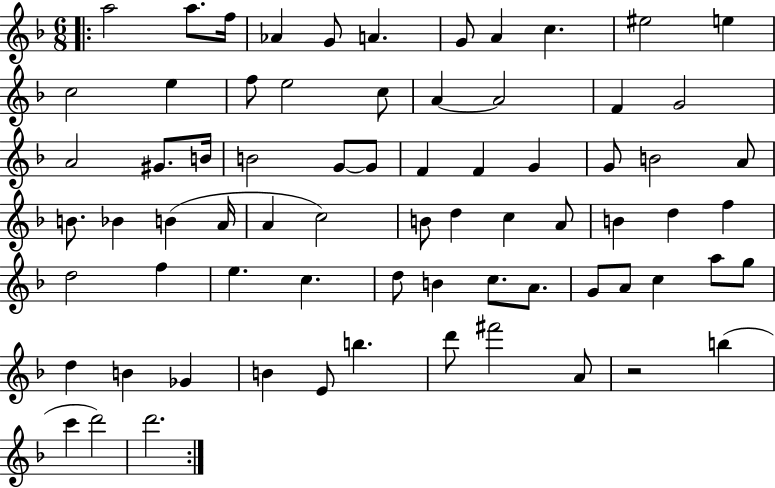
{
  \clef treble
  \numericTimeSignature
  \time 6/8
  \key f \major
  \repeat volta 2 { \bar ".|:" a''2 a''8. f''16 | aes'4 g'8 a'4. | g'8 a'4 c''4. | eis''2 e''4 | \break c''2 e''4 | f''8 e''2 c''8 | a'4~ a'2 | f'4 g'2 | \break a'2 gis'8. b'16 | b'2 g'8~ g'8 | f'4 f'4 g'4 | g'8 b'2 a'8 | \break b'8. bes'4 b'4( a'16 | a'4 c''2) | b'8 d''4 c''4 a'8 | b'4 d''4 f''4 | \break d''2 f''4 | e''4. c''4. | d''8 b'4 c''8. a'8. | g'8 a'8 c''4 a''8 g''8 | \break d''4 b'4 ges'4 | b'4 e'8 b''4. | d'''8 fis'''2 a'8 | r2 b''4( | \break c'''4 d'''2) | d'''2. | }
}